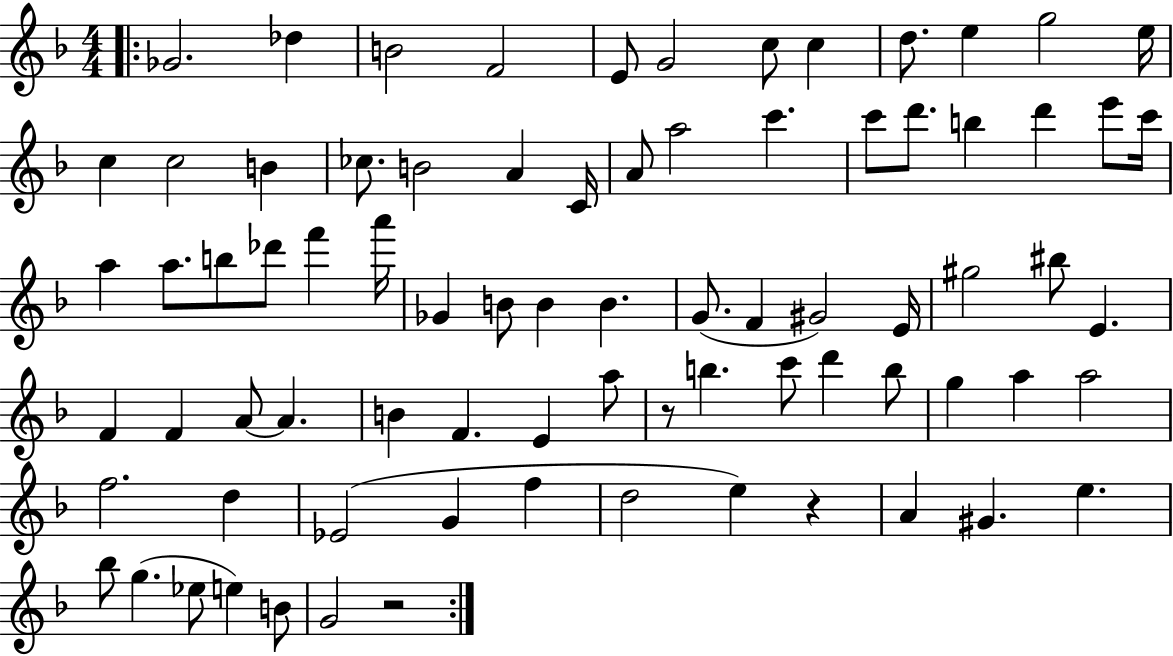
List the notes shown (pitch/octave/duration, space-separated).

Gb4/h. Db5/q B4/h F4/h E4/e G4/h C5/e C5/q D5/e. E5/q G5/h E5/s C5/q C5/h B4/q Cb5/e. B4/h A4/q C4/s A4/e A5/h C6/q. C6/e D6/e. B5/q D6/q E6/e C6/s A5/q A5/e. B5/e Db6/e F6/q A6/s Gb4/q B4/e B4/q B4/q. G4/e. F4/q G#4/h E4/s G#5/h B#5/e E4/q. F4/q F4/q A4/e A4/q. B4/q F4/q. E4/q A5/e R/e B5/q. C6/e D6/q B5/e G5/q A5/q A5/h F5/h. D5/q Eb4/h G4/q F5/q D5/h E5/q R/q A4/q G#4/q. E5/q. Bb5/e G5/q. Eb5/e E5/q B4/e G4/h R/h